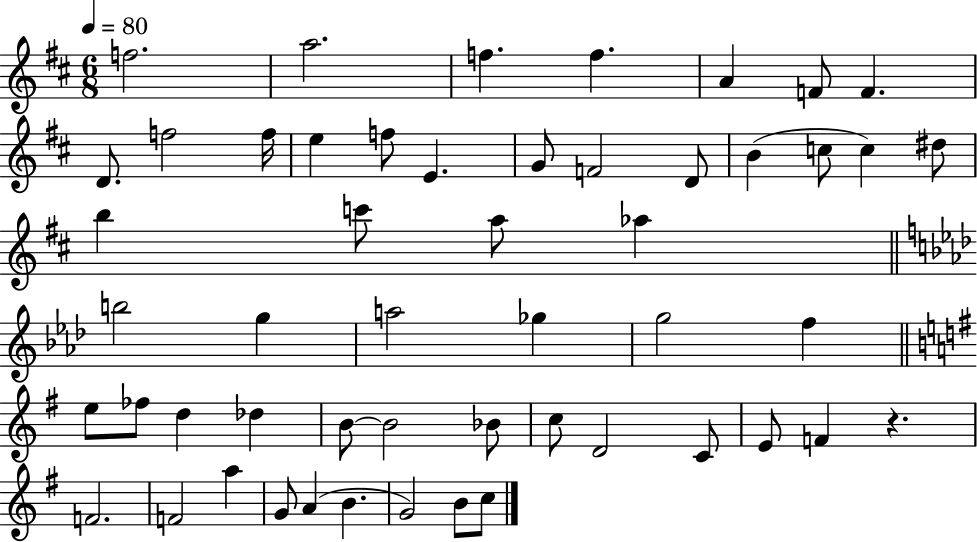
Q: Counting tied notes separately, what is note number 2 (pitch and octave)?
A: A5